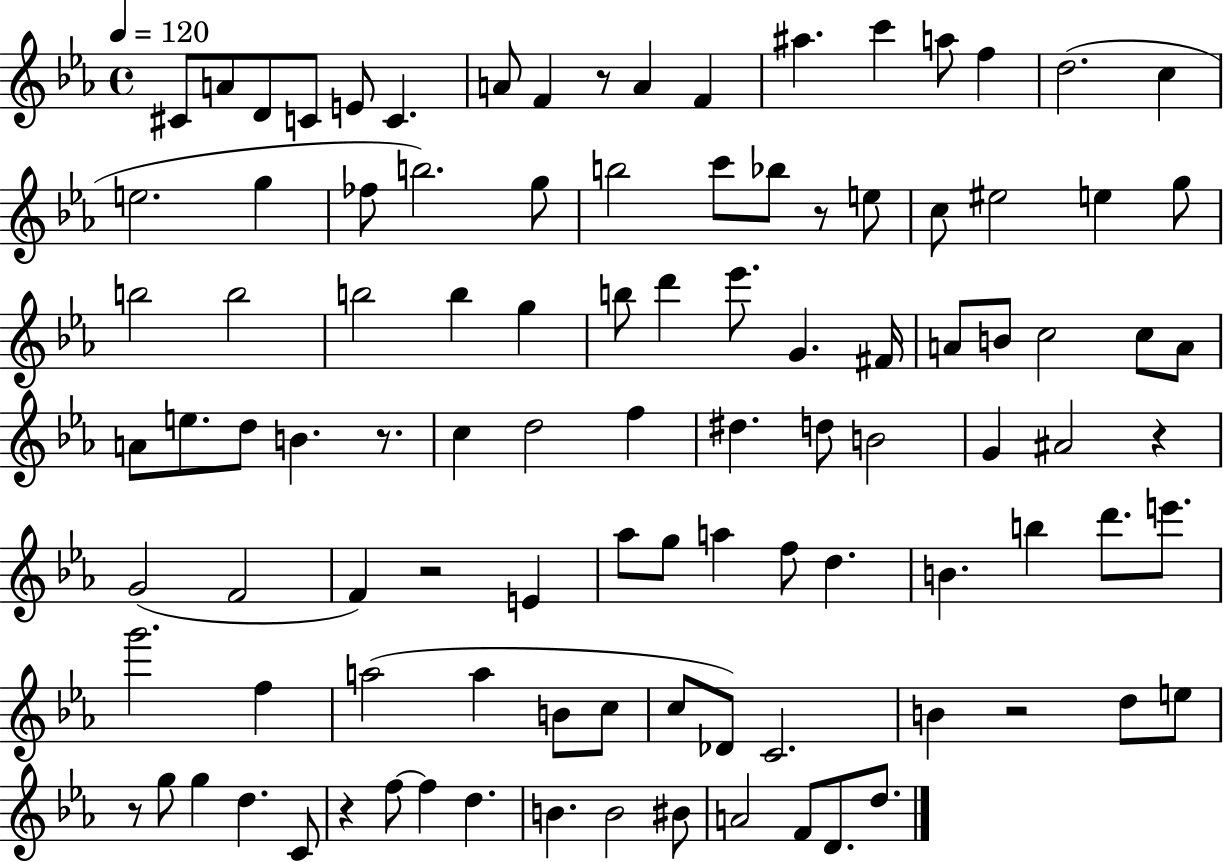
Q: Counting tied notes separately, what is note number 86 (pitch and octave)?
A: F5